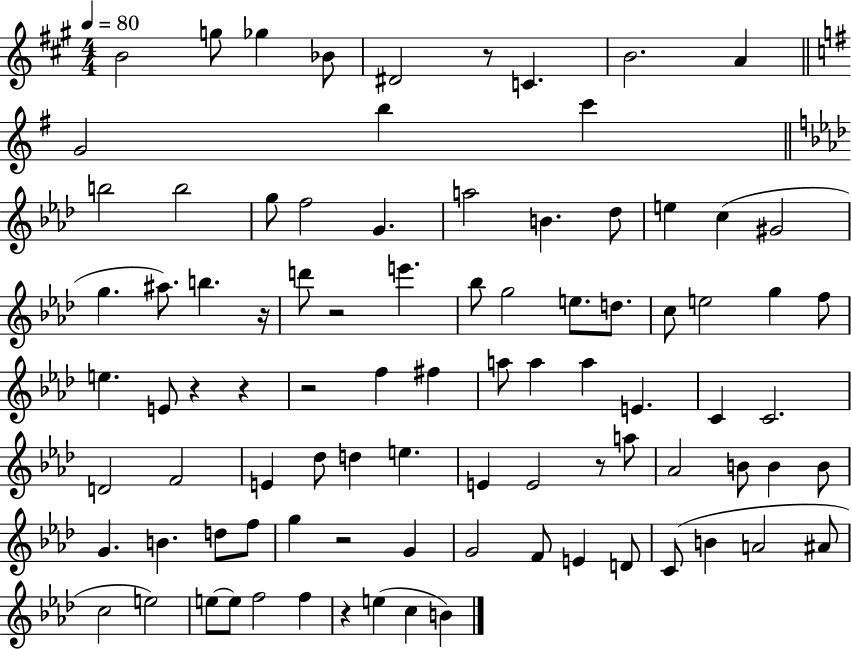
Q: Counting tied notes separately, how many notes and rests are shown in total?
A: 90